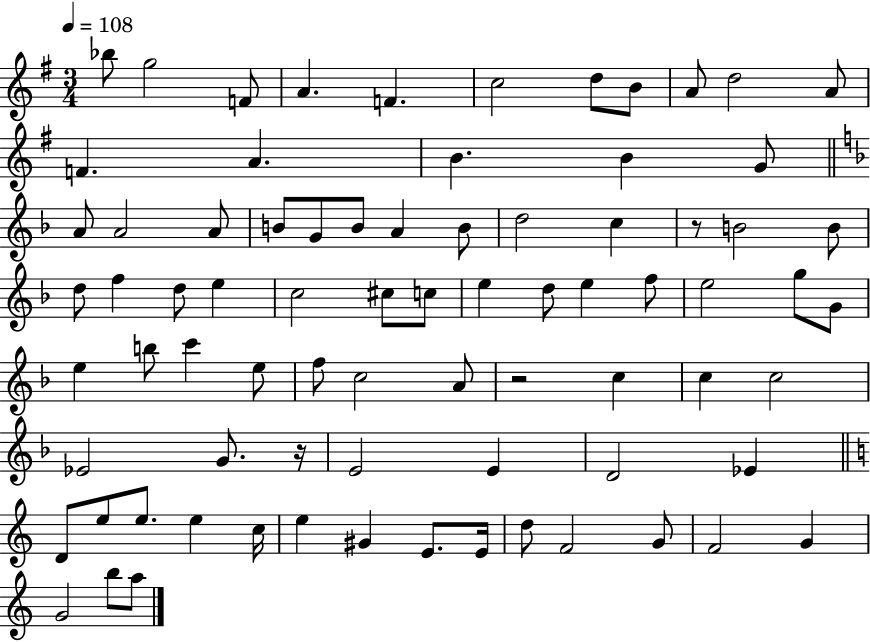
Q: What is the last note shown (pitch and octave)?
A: A5